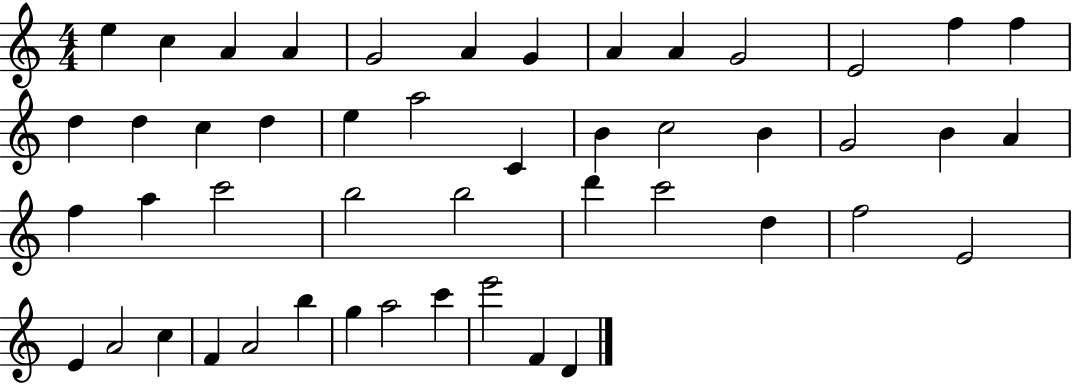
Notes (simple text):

E5/q C5/q A4/q A4/q G4/h A4/q G4/q A4/q A4/q G4/h E4/h F5/q F5/q D5/q D5/q C5/q D5/q E5/q A5/h C4/q B4/q C5/h B4/q G4/h B4/q A4/q F5/q A5/q C6/h B5/h B5/h D6/q C6/h D5/q F5/h E4/h E4/q A4/h C5/q F4/q A4/h B5/q G5/q A5/h C6/q E6/h F4/q D4/q